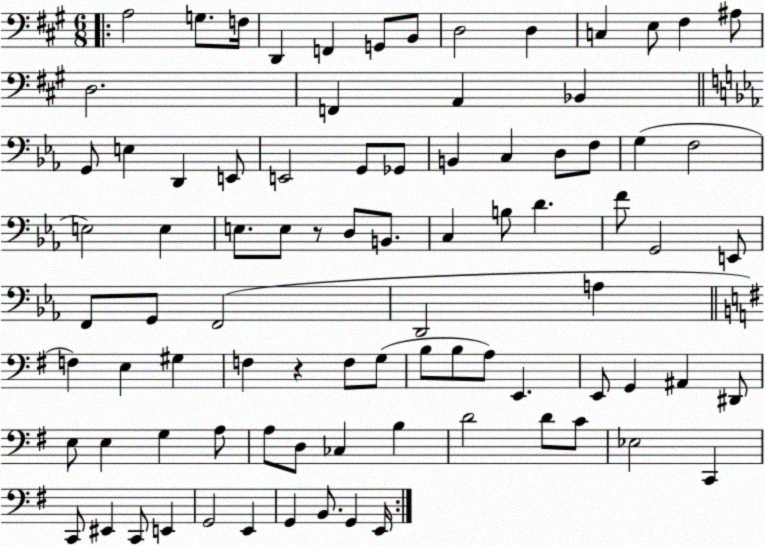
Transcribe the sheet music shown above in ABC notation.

X:1
T:
M:6/8
L:1/8
K:A clef=bass
|: A,4 =G,3/2 =F,/2 | D,,2 =F,,2 =G,, B,, | D,4 D,2 | =C,2 E, F,2 ^A, |
D,6 | =F,,2 A,,2 _B,,2 ||
K:Eb clef=bass
G,, =E,2 D,,2 =E,, | =E,,4 G,, _G,, | =B,,2 C,2 D, F, | (G,2 F,4 |
=E,4) =E,2 | =E,3/2 =E, z D, =B,,3/2 | C,2 =B, D3 | F G,,4 =E,, |
F,, G,, (F,,4 | D,,4 =A,2 ||
K:Em clef=bass
=F,2) E,2 ^G,2 | =F,2 z2 =F, (G, | B, B, A,) E,,3 | E,, G,,2 ^A,,2 ^D,, |
E, E,2 G,2 A, | A, D, _C,2 B,2 | D4 D C | _E,4 C,,2 |
C,, ^E,,2 C,, =E,,2 | G,,4 E,,2 | G,,2 B,,3/2 G,,2 E,,/2 :|